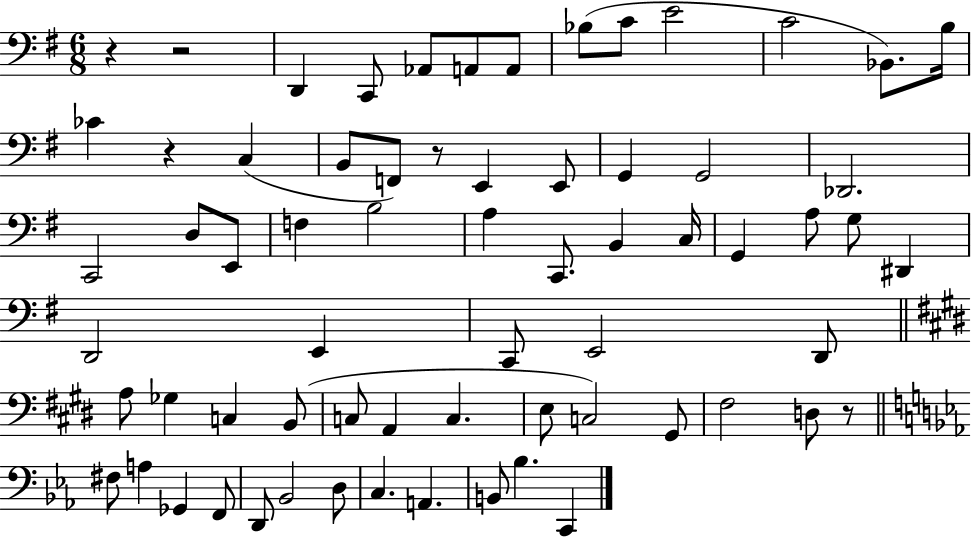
X:1
T:
M:6/8
L:1/8
K:G clef=bass
z2 z4 | D,,2 C,, _A,, =A,, =A,, | (_B, C E4 | C4 _B,,3/2) =B,/2 |
_C2 z2 (=C,2 | B,, =F,,) z E,,2 E,, | G,,2 G,,4 | _D,,6 |
C,,4 D, E,, | =F,2 B,4 | A,2 C,,3/2 B,,2 C,/2 | G,,2 A, G, ^D,,2 |
D,,4 E,,2 | C,, E,,4 D,, ||
K:E clef=bass
A, _G,2 =C,2 (B,, | =C, A,,2 =C,3 | E, =C,4) G,, | F,4 =D, z ||
K:Eb clef=bass
^F, =A,2 _G,,2 =F,, | D,, B,,4 D, | C,3 =A,,3 | =B,, _B,3 C,,2 |]